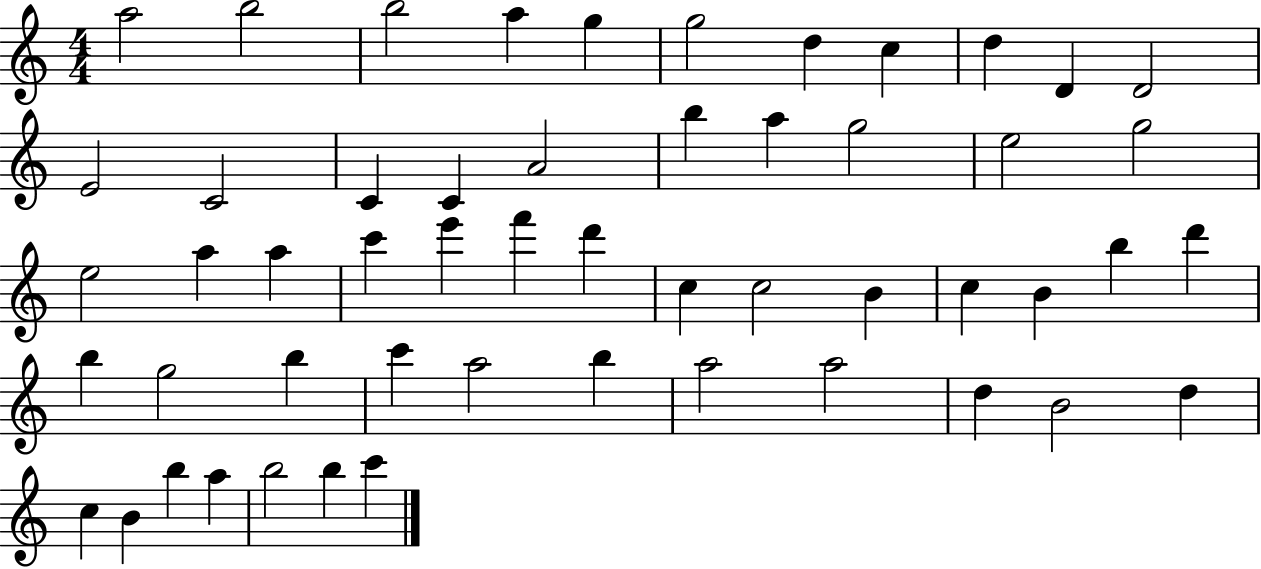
{
  \clef treble
  \numericTimeSignature
  \time 4/4
  \key c \major
  a''2 b''2 | b''2 a''4 g''4 | g''2 d''4 c''4 | d''4 d'4 d'2 | \break e'2 c'2 | c'4 c'4 a'2 | b''4 a''4 g''2 | e''2 g''2 | \break e''2 a''4 a''4 | c'''4 e'''4 f'''4 d'''4 | c''4 c''2 b'4 | c''4 b'4 b''4 d'''4 | \break b''4 g''2 b''4 | c'''4 a''2 b''4 | a''2 a''2 | d''4 b'2 d''4 | \break c''4 b'4 b''4 a''4 | b''2 b''4 c'''4 | \bar "|."
}